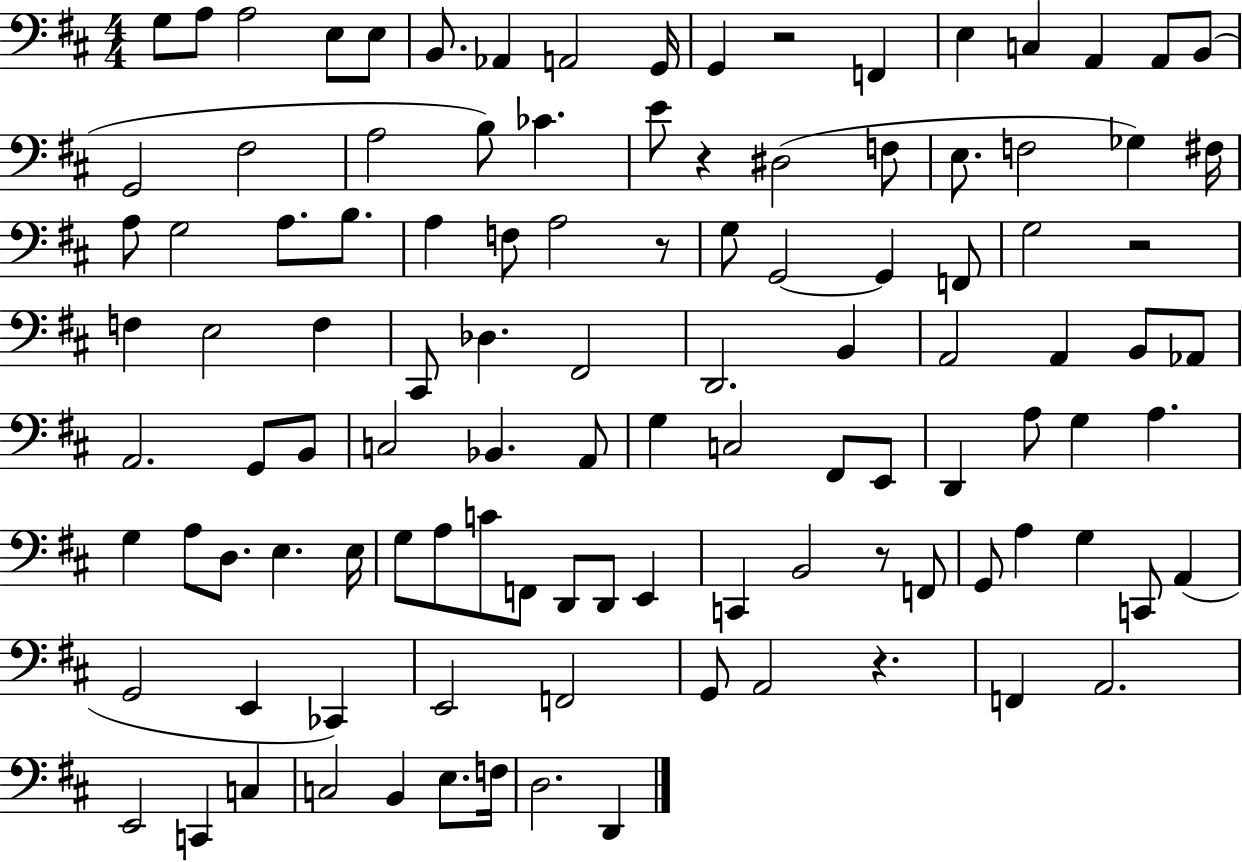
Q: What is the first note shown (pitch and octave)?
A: G3